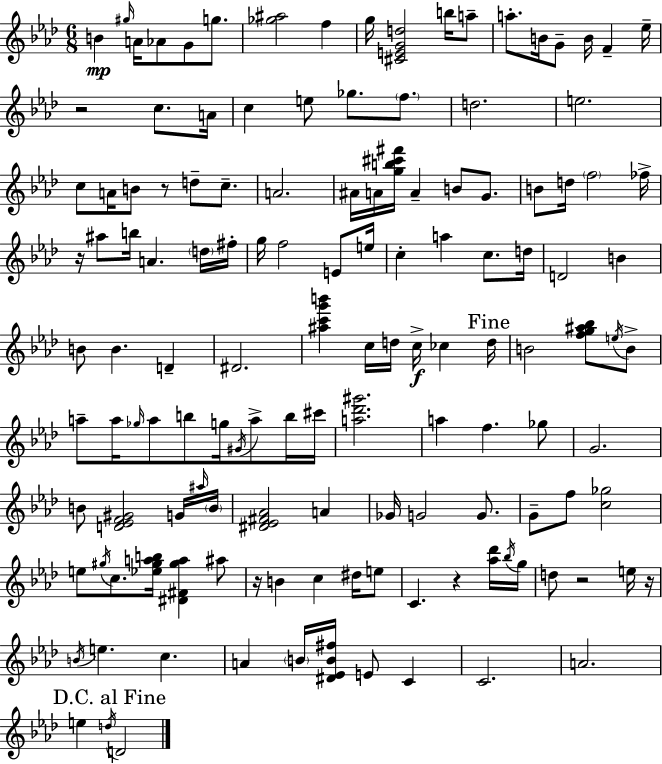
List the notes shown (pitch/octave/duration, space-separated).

B4/q {G#5/s} A4/s Ab4/e G4/e G5/e. [Gb5,A#5]/h F5/q G5/s [C#4,E4,G4,D5]/h B5/s A5/e A5/e. B4/s G4/e B4/s F4/q Eb5/s R/h C5/e. A4/s C5/q E5/e Gb5/e. F5/e. D5/h. E5/h. C5/e A4/s B4/e R/e D5/e C5/e. A4/h. A#4/s A4/s [G5,B5,C#6,F#6]/s A4/q B4/e G4/e. B4/e D5/s F5/h Fb5/s R/s A#5/e B5/s A4/q. D5/s F#5/s G5/s F5/h E4/e E5/s C5/q A5/q C5/e. D5/s D4/h B4/q B4/e B4/q. D4/q D#4/h. [A#5,C6,G6,B6]/q C5/s D5/s C5/s Cb5/q D5/s B4/h [F5,G5,A#5,Bb5]/e {E5/s} B4/e A5/e A5/s {Gb5/s} A5/e B5/e G5/s {G#4/s} A5/e B5/s C#6/s [A5,Db6,G#6]/h. A5/q F5/q. Gb5/e G4/h. B4/e [D4,Eb4,F4,G#4]/h G4/s {A#5/s} B4/s [D#4,Eb4,F#4,Ab4]/h A4/q Gb4/s G4/h G4/e. G4/e F5/e [C5,Gb5]/h E5/e {G#5/s} C5/e. [Eb5,G#5,A5,B5]/s [D#4,F#4,G#5,A5]/q A#5/e R/s B4/q C5/q D#5/s E5/e C4/q. R/q [Ab5,Db6]/s {Bb5/s} G5/s D5/e R/h E5/s R/s {B4/s} E5/q. C5/q. A4/q B4/s [D#4,Eb4,B4,F#5]/s E4/e C4/q C4/h. A4/h. E5/q {D5/s} D4/h